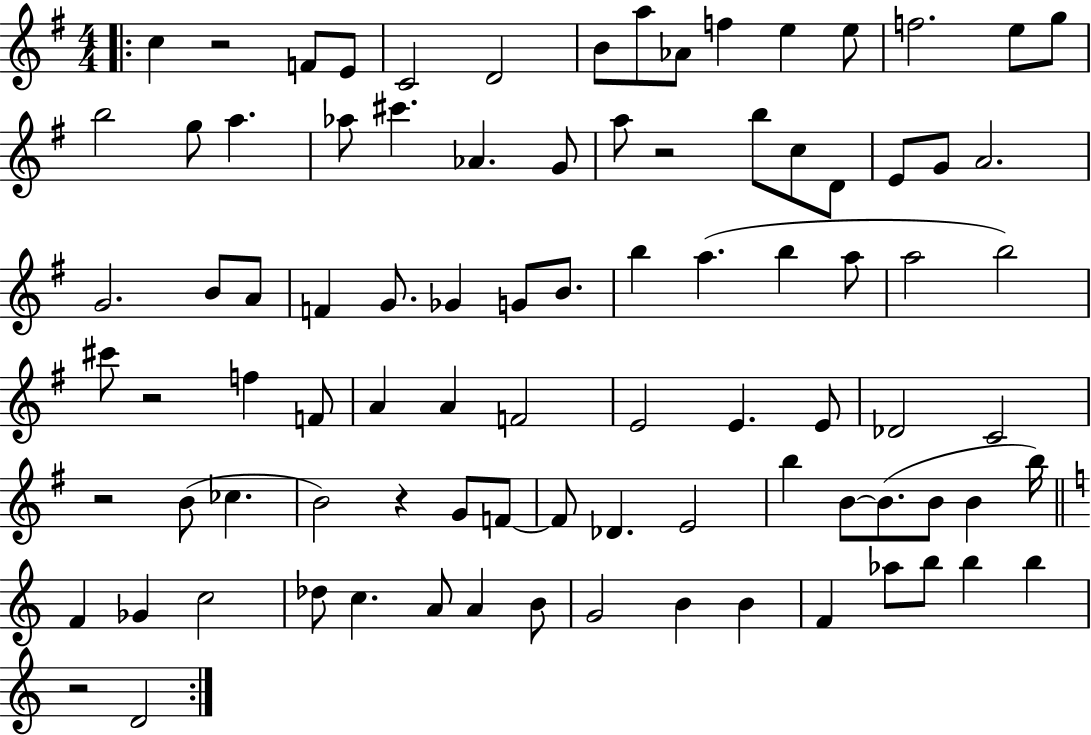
X:1
T:
M:4/4
L:1/8
K:G
|: c2 z4 =F E | C4 D4 | B a _A =f2 e2 e | =f6 e g |
b4 g a3 | _a ^c'3 _A3 G | a z4 b c D | E G A6 |
G6 B A | =F2 G3/2 _G2 =G B3/2 | b2 (a3 b2 a | a4 b4) |
^c' z4 =f2 =F | A2 A2 =F4 | E4 E3 E | _D4 C4 |
z4 (B _c3 | B4) z2 G =F- | =F _D3 E4 | b2 B- (B3/2 B B2 b/2) ||
K:Am
F2 _G2 c4 | _d c3 A A2 B | G4 B2 B2 | F2 _a b b2 b2 |
z4 D4 :|